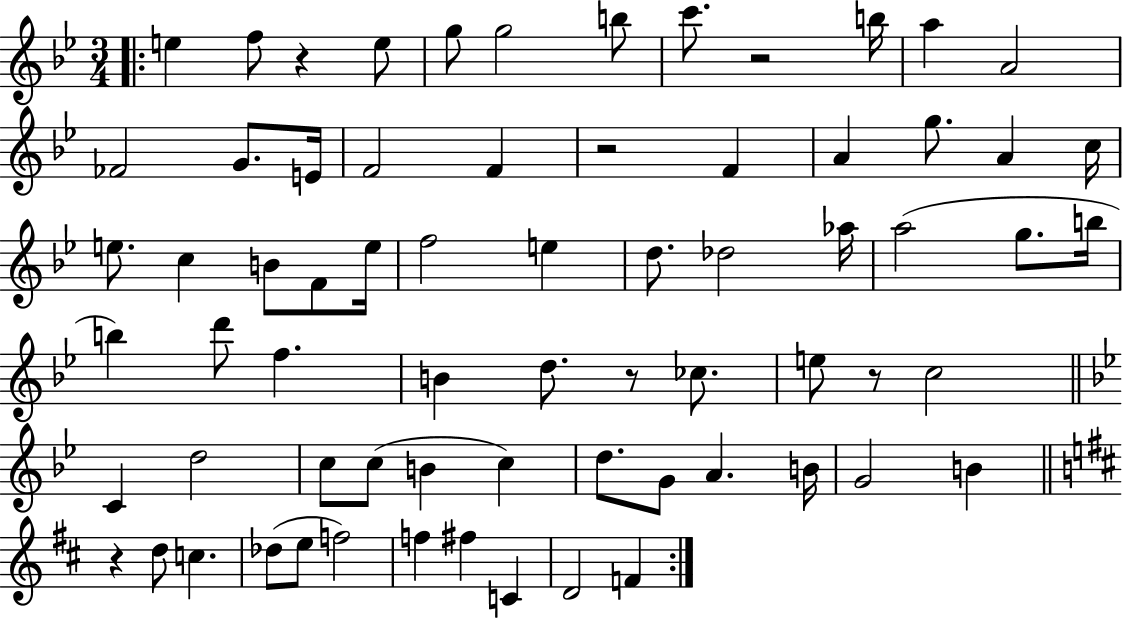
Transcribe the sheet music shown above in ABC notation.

X:1
T:
M:3/4
L:1/8
K:Bb
|: =e2 f z2 =e | g g4 =b | c'3/2 z4 =b/2 | a2 A4 |
_F4 G3/2 =E/2 | F4 F2 | z4 F2 | A2 g3/2 A2 c/2 |
=e3/2 c2 =B F =e/2 | f4 =e2 | d3/2 _d4 _a/2 | (a4 g3/2 =b/2 |
=b2) d' f3 | =B2 d3/2 z _c3/2 | =e z c4 ||
K:Bb
C2 d4 | c (c =B2 c2) | d3/2 G A3 =B/2 | G4 =B2 ||
K:Bm
z2 d =c3 | (_d e =f4) | =f2 ^f2 =C2 | D4 =F2 :|